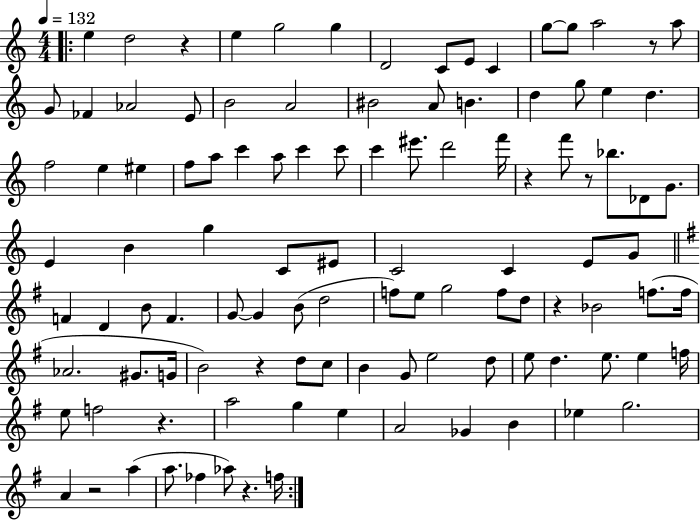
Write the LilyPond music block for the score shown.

{
  \clef treble
  \numericTimeSignature
  \time 4/4
  \key c \major
  \tempo 4 = 132
  \repeat volta 2 { \bar ".|:" e''4 d''2 r4 | e''4 g''2 g''4 | d'2 c'8 e'8 c'4 | g''8~ g''8 a''2 r8 a''8 | \break g'8 fes'4 aes'2 e'8 | b'2 a'2 | bis'2 a'8 b'4. | d''4 g''8 e''4 d''4. | \break f''2 e''4 eis''4 | f''8 a''8 c'''4 a''8 c'''4 c'''8 | c'''4 eis'''8. d'''2 f'''16 | r4 f'''8 r8 bes''8. des'8 g'8. | \break e'4 b'4 g''4 c'8 eis'8 | c'2 c'4 e'8 g'8 | \bar "||" \break \key e \minor f'4 d'4 b'8 f'4. | g'8~ g'4 b'8( d''2 | f''8) e''8 g''2 f''8 d''8 | r4 bes'2 f''8.( f''16 | \break aes'2. gis'8. g'16 | b'2) r4 d''8 c''8 | b'4 g'8 e''2 d''8 | e''8 d''4. e''8. e''4 f''16 | \break e''8 f''2 r4. | a''2 g''4 e''4 | a'2 ges'4 b'4 | ees''4 g''2. | \break a'4 r2 a''4( | a''8. fes''4 aes''8) r4. f''16 | }
}